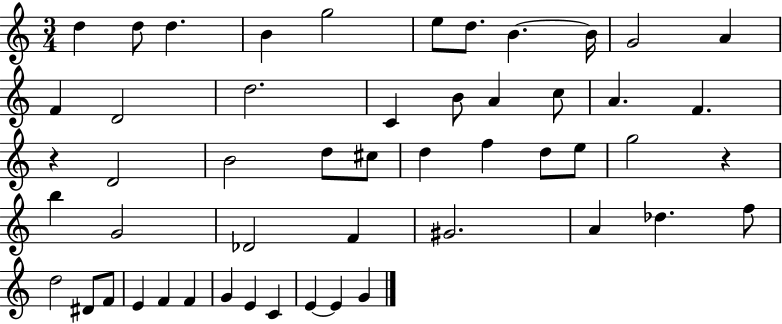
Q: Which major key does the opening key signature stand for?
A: C major